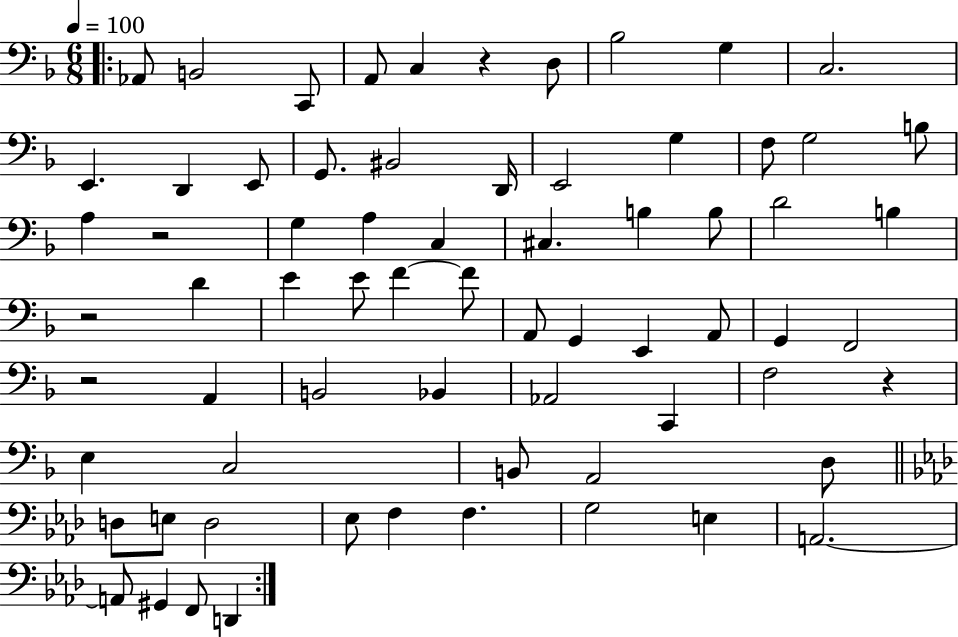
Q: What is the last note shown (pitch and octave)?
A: D2